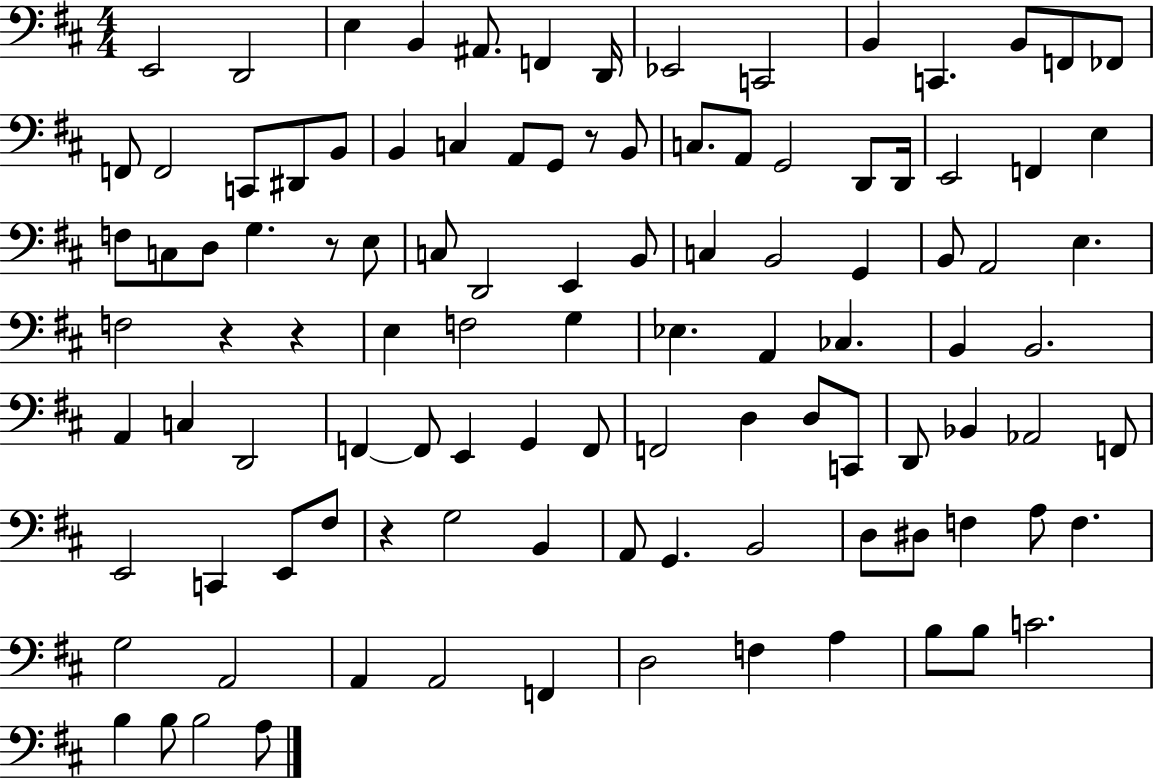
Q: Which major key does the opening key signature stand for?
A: D major